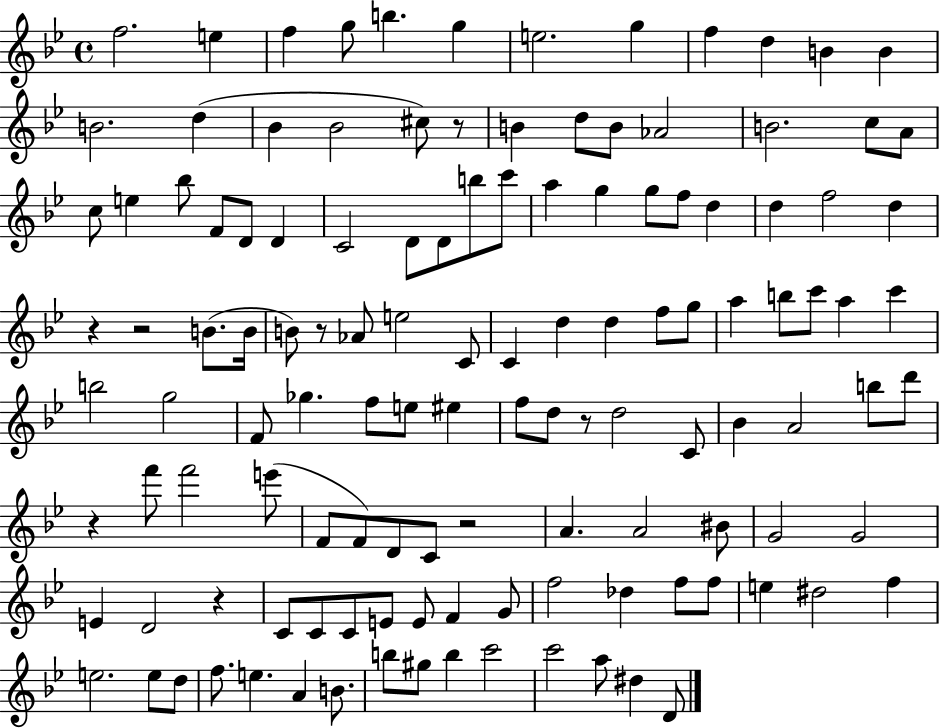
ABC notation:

X:1
T:
M:C
L:1/8
K:Bb
f6 =e2 | f2 g =b3 g2 | =e6 g2 | f2 d2 =B2 =B2 |
=B6 (d2 | B2 B4 ^c) z | =B2 d =B _A4 | =B6 c A |
c =e2 b F D D2 | C4 D D =b c' | a2 g2 g f d2 | d2 f4 d2 |
z2 z4 (=B3/2 =B/2 | =B) z _A =e4 C | C2 d2 d2 f g | a2 =b c' a2 c'2 |
=b4 g4 | F _g3 f =e ^e2 | f d z d4 C | B2 A4 =b d' |
z2 f' f'4 (=e' | F F) D C z4 | A3 A4 ^B | G4 G4 |
=E2 D4 z2 | C C C =E =E F2 G | f4 _d2 f f | =e2 ^d4 f2 |
=e6 =e d | f3/2 =e3 A2 =B3/2 | =b ^g =b2 c'4 | c'4 a ^d2 =D |]